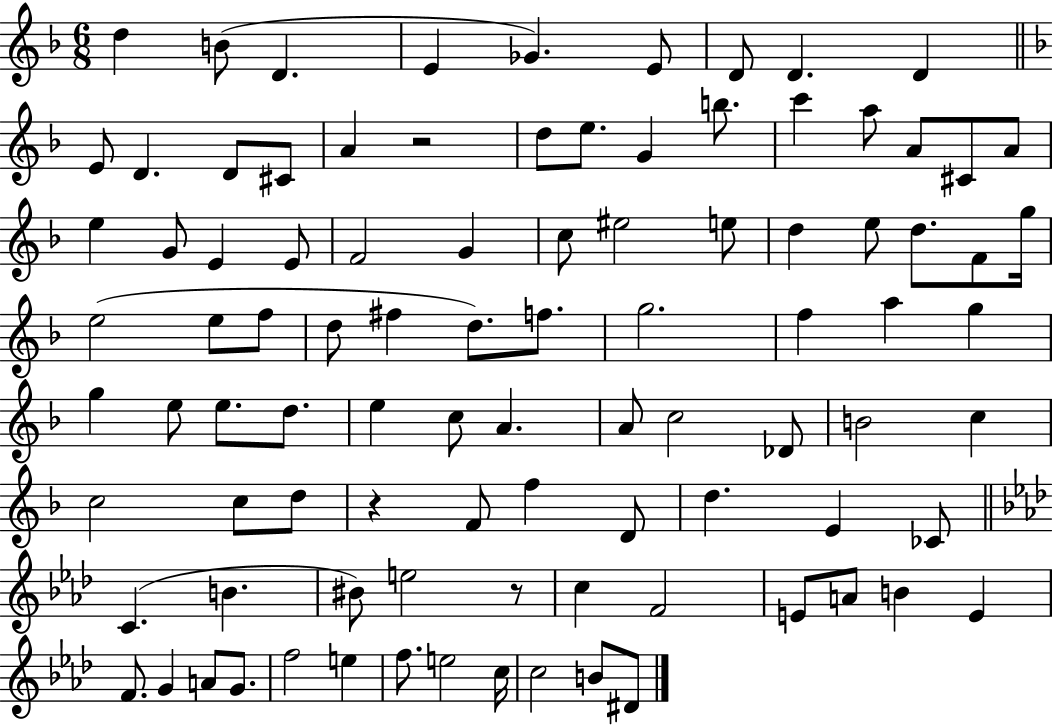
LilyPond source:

{
  \clef treble
  \numericTimeSignature
  \time 6/8
  \key f \major
  d''4 b'8( d'4. | e'4 ges'4.) e'8 | d'8 d'4. d'4 | \bar "||" \break \key f \major e'8 d'4. d'8 cis'8 | a'4 r2 | d''8 e''8. g'4 b''8. | c'''4 a''8 a'8 cis'8 a'8 | \break e''4 g'8 e'4 e'8 | f'2 g'4 | c''8 eis''2 e''8 | d''4 e''8 d''8. f'8 g''16 | \break e''2( e''8 f''8 | d''8 fis''4 d''8.) f''8. | g''2. | f''4 a''4 g''4 | \break g''4 e''8 e''8. d''8. | e''4 c''8 a'4. | a'8 c''2 des'8 | b'2 c''4 | \break c''2 c''8 d''8 | r4 f'8 f''4 d'8 | d''4. e'4 ces'8 | \bar "||" \break \key aes \major c'4.( b'4. | bis'8) e''2 r8 | c''4 f'2 | e'8 a'8 b'4 e'4 | \break f'8. g'4 a'8 g'8. | f''2 e''4 | f''8. e''2 c''16 | c''2 b'8 dis'8 | \break \bar "|."
}